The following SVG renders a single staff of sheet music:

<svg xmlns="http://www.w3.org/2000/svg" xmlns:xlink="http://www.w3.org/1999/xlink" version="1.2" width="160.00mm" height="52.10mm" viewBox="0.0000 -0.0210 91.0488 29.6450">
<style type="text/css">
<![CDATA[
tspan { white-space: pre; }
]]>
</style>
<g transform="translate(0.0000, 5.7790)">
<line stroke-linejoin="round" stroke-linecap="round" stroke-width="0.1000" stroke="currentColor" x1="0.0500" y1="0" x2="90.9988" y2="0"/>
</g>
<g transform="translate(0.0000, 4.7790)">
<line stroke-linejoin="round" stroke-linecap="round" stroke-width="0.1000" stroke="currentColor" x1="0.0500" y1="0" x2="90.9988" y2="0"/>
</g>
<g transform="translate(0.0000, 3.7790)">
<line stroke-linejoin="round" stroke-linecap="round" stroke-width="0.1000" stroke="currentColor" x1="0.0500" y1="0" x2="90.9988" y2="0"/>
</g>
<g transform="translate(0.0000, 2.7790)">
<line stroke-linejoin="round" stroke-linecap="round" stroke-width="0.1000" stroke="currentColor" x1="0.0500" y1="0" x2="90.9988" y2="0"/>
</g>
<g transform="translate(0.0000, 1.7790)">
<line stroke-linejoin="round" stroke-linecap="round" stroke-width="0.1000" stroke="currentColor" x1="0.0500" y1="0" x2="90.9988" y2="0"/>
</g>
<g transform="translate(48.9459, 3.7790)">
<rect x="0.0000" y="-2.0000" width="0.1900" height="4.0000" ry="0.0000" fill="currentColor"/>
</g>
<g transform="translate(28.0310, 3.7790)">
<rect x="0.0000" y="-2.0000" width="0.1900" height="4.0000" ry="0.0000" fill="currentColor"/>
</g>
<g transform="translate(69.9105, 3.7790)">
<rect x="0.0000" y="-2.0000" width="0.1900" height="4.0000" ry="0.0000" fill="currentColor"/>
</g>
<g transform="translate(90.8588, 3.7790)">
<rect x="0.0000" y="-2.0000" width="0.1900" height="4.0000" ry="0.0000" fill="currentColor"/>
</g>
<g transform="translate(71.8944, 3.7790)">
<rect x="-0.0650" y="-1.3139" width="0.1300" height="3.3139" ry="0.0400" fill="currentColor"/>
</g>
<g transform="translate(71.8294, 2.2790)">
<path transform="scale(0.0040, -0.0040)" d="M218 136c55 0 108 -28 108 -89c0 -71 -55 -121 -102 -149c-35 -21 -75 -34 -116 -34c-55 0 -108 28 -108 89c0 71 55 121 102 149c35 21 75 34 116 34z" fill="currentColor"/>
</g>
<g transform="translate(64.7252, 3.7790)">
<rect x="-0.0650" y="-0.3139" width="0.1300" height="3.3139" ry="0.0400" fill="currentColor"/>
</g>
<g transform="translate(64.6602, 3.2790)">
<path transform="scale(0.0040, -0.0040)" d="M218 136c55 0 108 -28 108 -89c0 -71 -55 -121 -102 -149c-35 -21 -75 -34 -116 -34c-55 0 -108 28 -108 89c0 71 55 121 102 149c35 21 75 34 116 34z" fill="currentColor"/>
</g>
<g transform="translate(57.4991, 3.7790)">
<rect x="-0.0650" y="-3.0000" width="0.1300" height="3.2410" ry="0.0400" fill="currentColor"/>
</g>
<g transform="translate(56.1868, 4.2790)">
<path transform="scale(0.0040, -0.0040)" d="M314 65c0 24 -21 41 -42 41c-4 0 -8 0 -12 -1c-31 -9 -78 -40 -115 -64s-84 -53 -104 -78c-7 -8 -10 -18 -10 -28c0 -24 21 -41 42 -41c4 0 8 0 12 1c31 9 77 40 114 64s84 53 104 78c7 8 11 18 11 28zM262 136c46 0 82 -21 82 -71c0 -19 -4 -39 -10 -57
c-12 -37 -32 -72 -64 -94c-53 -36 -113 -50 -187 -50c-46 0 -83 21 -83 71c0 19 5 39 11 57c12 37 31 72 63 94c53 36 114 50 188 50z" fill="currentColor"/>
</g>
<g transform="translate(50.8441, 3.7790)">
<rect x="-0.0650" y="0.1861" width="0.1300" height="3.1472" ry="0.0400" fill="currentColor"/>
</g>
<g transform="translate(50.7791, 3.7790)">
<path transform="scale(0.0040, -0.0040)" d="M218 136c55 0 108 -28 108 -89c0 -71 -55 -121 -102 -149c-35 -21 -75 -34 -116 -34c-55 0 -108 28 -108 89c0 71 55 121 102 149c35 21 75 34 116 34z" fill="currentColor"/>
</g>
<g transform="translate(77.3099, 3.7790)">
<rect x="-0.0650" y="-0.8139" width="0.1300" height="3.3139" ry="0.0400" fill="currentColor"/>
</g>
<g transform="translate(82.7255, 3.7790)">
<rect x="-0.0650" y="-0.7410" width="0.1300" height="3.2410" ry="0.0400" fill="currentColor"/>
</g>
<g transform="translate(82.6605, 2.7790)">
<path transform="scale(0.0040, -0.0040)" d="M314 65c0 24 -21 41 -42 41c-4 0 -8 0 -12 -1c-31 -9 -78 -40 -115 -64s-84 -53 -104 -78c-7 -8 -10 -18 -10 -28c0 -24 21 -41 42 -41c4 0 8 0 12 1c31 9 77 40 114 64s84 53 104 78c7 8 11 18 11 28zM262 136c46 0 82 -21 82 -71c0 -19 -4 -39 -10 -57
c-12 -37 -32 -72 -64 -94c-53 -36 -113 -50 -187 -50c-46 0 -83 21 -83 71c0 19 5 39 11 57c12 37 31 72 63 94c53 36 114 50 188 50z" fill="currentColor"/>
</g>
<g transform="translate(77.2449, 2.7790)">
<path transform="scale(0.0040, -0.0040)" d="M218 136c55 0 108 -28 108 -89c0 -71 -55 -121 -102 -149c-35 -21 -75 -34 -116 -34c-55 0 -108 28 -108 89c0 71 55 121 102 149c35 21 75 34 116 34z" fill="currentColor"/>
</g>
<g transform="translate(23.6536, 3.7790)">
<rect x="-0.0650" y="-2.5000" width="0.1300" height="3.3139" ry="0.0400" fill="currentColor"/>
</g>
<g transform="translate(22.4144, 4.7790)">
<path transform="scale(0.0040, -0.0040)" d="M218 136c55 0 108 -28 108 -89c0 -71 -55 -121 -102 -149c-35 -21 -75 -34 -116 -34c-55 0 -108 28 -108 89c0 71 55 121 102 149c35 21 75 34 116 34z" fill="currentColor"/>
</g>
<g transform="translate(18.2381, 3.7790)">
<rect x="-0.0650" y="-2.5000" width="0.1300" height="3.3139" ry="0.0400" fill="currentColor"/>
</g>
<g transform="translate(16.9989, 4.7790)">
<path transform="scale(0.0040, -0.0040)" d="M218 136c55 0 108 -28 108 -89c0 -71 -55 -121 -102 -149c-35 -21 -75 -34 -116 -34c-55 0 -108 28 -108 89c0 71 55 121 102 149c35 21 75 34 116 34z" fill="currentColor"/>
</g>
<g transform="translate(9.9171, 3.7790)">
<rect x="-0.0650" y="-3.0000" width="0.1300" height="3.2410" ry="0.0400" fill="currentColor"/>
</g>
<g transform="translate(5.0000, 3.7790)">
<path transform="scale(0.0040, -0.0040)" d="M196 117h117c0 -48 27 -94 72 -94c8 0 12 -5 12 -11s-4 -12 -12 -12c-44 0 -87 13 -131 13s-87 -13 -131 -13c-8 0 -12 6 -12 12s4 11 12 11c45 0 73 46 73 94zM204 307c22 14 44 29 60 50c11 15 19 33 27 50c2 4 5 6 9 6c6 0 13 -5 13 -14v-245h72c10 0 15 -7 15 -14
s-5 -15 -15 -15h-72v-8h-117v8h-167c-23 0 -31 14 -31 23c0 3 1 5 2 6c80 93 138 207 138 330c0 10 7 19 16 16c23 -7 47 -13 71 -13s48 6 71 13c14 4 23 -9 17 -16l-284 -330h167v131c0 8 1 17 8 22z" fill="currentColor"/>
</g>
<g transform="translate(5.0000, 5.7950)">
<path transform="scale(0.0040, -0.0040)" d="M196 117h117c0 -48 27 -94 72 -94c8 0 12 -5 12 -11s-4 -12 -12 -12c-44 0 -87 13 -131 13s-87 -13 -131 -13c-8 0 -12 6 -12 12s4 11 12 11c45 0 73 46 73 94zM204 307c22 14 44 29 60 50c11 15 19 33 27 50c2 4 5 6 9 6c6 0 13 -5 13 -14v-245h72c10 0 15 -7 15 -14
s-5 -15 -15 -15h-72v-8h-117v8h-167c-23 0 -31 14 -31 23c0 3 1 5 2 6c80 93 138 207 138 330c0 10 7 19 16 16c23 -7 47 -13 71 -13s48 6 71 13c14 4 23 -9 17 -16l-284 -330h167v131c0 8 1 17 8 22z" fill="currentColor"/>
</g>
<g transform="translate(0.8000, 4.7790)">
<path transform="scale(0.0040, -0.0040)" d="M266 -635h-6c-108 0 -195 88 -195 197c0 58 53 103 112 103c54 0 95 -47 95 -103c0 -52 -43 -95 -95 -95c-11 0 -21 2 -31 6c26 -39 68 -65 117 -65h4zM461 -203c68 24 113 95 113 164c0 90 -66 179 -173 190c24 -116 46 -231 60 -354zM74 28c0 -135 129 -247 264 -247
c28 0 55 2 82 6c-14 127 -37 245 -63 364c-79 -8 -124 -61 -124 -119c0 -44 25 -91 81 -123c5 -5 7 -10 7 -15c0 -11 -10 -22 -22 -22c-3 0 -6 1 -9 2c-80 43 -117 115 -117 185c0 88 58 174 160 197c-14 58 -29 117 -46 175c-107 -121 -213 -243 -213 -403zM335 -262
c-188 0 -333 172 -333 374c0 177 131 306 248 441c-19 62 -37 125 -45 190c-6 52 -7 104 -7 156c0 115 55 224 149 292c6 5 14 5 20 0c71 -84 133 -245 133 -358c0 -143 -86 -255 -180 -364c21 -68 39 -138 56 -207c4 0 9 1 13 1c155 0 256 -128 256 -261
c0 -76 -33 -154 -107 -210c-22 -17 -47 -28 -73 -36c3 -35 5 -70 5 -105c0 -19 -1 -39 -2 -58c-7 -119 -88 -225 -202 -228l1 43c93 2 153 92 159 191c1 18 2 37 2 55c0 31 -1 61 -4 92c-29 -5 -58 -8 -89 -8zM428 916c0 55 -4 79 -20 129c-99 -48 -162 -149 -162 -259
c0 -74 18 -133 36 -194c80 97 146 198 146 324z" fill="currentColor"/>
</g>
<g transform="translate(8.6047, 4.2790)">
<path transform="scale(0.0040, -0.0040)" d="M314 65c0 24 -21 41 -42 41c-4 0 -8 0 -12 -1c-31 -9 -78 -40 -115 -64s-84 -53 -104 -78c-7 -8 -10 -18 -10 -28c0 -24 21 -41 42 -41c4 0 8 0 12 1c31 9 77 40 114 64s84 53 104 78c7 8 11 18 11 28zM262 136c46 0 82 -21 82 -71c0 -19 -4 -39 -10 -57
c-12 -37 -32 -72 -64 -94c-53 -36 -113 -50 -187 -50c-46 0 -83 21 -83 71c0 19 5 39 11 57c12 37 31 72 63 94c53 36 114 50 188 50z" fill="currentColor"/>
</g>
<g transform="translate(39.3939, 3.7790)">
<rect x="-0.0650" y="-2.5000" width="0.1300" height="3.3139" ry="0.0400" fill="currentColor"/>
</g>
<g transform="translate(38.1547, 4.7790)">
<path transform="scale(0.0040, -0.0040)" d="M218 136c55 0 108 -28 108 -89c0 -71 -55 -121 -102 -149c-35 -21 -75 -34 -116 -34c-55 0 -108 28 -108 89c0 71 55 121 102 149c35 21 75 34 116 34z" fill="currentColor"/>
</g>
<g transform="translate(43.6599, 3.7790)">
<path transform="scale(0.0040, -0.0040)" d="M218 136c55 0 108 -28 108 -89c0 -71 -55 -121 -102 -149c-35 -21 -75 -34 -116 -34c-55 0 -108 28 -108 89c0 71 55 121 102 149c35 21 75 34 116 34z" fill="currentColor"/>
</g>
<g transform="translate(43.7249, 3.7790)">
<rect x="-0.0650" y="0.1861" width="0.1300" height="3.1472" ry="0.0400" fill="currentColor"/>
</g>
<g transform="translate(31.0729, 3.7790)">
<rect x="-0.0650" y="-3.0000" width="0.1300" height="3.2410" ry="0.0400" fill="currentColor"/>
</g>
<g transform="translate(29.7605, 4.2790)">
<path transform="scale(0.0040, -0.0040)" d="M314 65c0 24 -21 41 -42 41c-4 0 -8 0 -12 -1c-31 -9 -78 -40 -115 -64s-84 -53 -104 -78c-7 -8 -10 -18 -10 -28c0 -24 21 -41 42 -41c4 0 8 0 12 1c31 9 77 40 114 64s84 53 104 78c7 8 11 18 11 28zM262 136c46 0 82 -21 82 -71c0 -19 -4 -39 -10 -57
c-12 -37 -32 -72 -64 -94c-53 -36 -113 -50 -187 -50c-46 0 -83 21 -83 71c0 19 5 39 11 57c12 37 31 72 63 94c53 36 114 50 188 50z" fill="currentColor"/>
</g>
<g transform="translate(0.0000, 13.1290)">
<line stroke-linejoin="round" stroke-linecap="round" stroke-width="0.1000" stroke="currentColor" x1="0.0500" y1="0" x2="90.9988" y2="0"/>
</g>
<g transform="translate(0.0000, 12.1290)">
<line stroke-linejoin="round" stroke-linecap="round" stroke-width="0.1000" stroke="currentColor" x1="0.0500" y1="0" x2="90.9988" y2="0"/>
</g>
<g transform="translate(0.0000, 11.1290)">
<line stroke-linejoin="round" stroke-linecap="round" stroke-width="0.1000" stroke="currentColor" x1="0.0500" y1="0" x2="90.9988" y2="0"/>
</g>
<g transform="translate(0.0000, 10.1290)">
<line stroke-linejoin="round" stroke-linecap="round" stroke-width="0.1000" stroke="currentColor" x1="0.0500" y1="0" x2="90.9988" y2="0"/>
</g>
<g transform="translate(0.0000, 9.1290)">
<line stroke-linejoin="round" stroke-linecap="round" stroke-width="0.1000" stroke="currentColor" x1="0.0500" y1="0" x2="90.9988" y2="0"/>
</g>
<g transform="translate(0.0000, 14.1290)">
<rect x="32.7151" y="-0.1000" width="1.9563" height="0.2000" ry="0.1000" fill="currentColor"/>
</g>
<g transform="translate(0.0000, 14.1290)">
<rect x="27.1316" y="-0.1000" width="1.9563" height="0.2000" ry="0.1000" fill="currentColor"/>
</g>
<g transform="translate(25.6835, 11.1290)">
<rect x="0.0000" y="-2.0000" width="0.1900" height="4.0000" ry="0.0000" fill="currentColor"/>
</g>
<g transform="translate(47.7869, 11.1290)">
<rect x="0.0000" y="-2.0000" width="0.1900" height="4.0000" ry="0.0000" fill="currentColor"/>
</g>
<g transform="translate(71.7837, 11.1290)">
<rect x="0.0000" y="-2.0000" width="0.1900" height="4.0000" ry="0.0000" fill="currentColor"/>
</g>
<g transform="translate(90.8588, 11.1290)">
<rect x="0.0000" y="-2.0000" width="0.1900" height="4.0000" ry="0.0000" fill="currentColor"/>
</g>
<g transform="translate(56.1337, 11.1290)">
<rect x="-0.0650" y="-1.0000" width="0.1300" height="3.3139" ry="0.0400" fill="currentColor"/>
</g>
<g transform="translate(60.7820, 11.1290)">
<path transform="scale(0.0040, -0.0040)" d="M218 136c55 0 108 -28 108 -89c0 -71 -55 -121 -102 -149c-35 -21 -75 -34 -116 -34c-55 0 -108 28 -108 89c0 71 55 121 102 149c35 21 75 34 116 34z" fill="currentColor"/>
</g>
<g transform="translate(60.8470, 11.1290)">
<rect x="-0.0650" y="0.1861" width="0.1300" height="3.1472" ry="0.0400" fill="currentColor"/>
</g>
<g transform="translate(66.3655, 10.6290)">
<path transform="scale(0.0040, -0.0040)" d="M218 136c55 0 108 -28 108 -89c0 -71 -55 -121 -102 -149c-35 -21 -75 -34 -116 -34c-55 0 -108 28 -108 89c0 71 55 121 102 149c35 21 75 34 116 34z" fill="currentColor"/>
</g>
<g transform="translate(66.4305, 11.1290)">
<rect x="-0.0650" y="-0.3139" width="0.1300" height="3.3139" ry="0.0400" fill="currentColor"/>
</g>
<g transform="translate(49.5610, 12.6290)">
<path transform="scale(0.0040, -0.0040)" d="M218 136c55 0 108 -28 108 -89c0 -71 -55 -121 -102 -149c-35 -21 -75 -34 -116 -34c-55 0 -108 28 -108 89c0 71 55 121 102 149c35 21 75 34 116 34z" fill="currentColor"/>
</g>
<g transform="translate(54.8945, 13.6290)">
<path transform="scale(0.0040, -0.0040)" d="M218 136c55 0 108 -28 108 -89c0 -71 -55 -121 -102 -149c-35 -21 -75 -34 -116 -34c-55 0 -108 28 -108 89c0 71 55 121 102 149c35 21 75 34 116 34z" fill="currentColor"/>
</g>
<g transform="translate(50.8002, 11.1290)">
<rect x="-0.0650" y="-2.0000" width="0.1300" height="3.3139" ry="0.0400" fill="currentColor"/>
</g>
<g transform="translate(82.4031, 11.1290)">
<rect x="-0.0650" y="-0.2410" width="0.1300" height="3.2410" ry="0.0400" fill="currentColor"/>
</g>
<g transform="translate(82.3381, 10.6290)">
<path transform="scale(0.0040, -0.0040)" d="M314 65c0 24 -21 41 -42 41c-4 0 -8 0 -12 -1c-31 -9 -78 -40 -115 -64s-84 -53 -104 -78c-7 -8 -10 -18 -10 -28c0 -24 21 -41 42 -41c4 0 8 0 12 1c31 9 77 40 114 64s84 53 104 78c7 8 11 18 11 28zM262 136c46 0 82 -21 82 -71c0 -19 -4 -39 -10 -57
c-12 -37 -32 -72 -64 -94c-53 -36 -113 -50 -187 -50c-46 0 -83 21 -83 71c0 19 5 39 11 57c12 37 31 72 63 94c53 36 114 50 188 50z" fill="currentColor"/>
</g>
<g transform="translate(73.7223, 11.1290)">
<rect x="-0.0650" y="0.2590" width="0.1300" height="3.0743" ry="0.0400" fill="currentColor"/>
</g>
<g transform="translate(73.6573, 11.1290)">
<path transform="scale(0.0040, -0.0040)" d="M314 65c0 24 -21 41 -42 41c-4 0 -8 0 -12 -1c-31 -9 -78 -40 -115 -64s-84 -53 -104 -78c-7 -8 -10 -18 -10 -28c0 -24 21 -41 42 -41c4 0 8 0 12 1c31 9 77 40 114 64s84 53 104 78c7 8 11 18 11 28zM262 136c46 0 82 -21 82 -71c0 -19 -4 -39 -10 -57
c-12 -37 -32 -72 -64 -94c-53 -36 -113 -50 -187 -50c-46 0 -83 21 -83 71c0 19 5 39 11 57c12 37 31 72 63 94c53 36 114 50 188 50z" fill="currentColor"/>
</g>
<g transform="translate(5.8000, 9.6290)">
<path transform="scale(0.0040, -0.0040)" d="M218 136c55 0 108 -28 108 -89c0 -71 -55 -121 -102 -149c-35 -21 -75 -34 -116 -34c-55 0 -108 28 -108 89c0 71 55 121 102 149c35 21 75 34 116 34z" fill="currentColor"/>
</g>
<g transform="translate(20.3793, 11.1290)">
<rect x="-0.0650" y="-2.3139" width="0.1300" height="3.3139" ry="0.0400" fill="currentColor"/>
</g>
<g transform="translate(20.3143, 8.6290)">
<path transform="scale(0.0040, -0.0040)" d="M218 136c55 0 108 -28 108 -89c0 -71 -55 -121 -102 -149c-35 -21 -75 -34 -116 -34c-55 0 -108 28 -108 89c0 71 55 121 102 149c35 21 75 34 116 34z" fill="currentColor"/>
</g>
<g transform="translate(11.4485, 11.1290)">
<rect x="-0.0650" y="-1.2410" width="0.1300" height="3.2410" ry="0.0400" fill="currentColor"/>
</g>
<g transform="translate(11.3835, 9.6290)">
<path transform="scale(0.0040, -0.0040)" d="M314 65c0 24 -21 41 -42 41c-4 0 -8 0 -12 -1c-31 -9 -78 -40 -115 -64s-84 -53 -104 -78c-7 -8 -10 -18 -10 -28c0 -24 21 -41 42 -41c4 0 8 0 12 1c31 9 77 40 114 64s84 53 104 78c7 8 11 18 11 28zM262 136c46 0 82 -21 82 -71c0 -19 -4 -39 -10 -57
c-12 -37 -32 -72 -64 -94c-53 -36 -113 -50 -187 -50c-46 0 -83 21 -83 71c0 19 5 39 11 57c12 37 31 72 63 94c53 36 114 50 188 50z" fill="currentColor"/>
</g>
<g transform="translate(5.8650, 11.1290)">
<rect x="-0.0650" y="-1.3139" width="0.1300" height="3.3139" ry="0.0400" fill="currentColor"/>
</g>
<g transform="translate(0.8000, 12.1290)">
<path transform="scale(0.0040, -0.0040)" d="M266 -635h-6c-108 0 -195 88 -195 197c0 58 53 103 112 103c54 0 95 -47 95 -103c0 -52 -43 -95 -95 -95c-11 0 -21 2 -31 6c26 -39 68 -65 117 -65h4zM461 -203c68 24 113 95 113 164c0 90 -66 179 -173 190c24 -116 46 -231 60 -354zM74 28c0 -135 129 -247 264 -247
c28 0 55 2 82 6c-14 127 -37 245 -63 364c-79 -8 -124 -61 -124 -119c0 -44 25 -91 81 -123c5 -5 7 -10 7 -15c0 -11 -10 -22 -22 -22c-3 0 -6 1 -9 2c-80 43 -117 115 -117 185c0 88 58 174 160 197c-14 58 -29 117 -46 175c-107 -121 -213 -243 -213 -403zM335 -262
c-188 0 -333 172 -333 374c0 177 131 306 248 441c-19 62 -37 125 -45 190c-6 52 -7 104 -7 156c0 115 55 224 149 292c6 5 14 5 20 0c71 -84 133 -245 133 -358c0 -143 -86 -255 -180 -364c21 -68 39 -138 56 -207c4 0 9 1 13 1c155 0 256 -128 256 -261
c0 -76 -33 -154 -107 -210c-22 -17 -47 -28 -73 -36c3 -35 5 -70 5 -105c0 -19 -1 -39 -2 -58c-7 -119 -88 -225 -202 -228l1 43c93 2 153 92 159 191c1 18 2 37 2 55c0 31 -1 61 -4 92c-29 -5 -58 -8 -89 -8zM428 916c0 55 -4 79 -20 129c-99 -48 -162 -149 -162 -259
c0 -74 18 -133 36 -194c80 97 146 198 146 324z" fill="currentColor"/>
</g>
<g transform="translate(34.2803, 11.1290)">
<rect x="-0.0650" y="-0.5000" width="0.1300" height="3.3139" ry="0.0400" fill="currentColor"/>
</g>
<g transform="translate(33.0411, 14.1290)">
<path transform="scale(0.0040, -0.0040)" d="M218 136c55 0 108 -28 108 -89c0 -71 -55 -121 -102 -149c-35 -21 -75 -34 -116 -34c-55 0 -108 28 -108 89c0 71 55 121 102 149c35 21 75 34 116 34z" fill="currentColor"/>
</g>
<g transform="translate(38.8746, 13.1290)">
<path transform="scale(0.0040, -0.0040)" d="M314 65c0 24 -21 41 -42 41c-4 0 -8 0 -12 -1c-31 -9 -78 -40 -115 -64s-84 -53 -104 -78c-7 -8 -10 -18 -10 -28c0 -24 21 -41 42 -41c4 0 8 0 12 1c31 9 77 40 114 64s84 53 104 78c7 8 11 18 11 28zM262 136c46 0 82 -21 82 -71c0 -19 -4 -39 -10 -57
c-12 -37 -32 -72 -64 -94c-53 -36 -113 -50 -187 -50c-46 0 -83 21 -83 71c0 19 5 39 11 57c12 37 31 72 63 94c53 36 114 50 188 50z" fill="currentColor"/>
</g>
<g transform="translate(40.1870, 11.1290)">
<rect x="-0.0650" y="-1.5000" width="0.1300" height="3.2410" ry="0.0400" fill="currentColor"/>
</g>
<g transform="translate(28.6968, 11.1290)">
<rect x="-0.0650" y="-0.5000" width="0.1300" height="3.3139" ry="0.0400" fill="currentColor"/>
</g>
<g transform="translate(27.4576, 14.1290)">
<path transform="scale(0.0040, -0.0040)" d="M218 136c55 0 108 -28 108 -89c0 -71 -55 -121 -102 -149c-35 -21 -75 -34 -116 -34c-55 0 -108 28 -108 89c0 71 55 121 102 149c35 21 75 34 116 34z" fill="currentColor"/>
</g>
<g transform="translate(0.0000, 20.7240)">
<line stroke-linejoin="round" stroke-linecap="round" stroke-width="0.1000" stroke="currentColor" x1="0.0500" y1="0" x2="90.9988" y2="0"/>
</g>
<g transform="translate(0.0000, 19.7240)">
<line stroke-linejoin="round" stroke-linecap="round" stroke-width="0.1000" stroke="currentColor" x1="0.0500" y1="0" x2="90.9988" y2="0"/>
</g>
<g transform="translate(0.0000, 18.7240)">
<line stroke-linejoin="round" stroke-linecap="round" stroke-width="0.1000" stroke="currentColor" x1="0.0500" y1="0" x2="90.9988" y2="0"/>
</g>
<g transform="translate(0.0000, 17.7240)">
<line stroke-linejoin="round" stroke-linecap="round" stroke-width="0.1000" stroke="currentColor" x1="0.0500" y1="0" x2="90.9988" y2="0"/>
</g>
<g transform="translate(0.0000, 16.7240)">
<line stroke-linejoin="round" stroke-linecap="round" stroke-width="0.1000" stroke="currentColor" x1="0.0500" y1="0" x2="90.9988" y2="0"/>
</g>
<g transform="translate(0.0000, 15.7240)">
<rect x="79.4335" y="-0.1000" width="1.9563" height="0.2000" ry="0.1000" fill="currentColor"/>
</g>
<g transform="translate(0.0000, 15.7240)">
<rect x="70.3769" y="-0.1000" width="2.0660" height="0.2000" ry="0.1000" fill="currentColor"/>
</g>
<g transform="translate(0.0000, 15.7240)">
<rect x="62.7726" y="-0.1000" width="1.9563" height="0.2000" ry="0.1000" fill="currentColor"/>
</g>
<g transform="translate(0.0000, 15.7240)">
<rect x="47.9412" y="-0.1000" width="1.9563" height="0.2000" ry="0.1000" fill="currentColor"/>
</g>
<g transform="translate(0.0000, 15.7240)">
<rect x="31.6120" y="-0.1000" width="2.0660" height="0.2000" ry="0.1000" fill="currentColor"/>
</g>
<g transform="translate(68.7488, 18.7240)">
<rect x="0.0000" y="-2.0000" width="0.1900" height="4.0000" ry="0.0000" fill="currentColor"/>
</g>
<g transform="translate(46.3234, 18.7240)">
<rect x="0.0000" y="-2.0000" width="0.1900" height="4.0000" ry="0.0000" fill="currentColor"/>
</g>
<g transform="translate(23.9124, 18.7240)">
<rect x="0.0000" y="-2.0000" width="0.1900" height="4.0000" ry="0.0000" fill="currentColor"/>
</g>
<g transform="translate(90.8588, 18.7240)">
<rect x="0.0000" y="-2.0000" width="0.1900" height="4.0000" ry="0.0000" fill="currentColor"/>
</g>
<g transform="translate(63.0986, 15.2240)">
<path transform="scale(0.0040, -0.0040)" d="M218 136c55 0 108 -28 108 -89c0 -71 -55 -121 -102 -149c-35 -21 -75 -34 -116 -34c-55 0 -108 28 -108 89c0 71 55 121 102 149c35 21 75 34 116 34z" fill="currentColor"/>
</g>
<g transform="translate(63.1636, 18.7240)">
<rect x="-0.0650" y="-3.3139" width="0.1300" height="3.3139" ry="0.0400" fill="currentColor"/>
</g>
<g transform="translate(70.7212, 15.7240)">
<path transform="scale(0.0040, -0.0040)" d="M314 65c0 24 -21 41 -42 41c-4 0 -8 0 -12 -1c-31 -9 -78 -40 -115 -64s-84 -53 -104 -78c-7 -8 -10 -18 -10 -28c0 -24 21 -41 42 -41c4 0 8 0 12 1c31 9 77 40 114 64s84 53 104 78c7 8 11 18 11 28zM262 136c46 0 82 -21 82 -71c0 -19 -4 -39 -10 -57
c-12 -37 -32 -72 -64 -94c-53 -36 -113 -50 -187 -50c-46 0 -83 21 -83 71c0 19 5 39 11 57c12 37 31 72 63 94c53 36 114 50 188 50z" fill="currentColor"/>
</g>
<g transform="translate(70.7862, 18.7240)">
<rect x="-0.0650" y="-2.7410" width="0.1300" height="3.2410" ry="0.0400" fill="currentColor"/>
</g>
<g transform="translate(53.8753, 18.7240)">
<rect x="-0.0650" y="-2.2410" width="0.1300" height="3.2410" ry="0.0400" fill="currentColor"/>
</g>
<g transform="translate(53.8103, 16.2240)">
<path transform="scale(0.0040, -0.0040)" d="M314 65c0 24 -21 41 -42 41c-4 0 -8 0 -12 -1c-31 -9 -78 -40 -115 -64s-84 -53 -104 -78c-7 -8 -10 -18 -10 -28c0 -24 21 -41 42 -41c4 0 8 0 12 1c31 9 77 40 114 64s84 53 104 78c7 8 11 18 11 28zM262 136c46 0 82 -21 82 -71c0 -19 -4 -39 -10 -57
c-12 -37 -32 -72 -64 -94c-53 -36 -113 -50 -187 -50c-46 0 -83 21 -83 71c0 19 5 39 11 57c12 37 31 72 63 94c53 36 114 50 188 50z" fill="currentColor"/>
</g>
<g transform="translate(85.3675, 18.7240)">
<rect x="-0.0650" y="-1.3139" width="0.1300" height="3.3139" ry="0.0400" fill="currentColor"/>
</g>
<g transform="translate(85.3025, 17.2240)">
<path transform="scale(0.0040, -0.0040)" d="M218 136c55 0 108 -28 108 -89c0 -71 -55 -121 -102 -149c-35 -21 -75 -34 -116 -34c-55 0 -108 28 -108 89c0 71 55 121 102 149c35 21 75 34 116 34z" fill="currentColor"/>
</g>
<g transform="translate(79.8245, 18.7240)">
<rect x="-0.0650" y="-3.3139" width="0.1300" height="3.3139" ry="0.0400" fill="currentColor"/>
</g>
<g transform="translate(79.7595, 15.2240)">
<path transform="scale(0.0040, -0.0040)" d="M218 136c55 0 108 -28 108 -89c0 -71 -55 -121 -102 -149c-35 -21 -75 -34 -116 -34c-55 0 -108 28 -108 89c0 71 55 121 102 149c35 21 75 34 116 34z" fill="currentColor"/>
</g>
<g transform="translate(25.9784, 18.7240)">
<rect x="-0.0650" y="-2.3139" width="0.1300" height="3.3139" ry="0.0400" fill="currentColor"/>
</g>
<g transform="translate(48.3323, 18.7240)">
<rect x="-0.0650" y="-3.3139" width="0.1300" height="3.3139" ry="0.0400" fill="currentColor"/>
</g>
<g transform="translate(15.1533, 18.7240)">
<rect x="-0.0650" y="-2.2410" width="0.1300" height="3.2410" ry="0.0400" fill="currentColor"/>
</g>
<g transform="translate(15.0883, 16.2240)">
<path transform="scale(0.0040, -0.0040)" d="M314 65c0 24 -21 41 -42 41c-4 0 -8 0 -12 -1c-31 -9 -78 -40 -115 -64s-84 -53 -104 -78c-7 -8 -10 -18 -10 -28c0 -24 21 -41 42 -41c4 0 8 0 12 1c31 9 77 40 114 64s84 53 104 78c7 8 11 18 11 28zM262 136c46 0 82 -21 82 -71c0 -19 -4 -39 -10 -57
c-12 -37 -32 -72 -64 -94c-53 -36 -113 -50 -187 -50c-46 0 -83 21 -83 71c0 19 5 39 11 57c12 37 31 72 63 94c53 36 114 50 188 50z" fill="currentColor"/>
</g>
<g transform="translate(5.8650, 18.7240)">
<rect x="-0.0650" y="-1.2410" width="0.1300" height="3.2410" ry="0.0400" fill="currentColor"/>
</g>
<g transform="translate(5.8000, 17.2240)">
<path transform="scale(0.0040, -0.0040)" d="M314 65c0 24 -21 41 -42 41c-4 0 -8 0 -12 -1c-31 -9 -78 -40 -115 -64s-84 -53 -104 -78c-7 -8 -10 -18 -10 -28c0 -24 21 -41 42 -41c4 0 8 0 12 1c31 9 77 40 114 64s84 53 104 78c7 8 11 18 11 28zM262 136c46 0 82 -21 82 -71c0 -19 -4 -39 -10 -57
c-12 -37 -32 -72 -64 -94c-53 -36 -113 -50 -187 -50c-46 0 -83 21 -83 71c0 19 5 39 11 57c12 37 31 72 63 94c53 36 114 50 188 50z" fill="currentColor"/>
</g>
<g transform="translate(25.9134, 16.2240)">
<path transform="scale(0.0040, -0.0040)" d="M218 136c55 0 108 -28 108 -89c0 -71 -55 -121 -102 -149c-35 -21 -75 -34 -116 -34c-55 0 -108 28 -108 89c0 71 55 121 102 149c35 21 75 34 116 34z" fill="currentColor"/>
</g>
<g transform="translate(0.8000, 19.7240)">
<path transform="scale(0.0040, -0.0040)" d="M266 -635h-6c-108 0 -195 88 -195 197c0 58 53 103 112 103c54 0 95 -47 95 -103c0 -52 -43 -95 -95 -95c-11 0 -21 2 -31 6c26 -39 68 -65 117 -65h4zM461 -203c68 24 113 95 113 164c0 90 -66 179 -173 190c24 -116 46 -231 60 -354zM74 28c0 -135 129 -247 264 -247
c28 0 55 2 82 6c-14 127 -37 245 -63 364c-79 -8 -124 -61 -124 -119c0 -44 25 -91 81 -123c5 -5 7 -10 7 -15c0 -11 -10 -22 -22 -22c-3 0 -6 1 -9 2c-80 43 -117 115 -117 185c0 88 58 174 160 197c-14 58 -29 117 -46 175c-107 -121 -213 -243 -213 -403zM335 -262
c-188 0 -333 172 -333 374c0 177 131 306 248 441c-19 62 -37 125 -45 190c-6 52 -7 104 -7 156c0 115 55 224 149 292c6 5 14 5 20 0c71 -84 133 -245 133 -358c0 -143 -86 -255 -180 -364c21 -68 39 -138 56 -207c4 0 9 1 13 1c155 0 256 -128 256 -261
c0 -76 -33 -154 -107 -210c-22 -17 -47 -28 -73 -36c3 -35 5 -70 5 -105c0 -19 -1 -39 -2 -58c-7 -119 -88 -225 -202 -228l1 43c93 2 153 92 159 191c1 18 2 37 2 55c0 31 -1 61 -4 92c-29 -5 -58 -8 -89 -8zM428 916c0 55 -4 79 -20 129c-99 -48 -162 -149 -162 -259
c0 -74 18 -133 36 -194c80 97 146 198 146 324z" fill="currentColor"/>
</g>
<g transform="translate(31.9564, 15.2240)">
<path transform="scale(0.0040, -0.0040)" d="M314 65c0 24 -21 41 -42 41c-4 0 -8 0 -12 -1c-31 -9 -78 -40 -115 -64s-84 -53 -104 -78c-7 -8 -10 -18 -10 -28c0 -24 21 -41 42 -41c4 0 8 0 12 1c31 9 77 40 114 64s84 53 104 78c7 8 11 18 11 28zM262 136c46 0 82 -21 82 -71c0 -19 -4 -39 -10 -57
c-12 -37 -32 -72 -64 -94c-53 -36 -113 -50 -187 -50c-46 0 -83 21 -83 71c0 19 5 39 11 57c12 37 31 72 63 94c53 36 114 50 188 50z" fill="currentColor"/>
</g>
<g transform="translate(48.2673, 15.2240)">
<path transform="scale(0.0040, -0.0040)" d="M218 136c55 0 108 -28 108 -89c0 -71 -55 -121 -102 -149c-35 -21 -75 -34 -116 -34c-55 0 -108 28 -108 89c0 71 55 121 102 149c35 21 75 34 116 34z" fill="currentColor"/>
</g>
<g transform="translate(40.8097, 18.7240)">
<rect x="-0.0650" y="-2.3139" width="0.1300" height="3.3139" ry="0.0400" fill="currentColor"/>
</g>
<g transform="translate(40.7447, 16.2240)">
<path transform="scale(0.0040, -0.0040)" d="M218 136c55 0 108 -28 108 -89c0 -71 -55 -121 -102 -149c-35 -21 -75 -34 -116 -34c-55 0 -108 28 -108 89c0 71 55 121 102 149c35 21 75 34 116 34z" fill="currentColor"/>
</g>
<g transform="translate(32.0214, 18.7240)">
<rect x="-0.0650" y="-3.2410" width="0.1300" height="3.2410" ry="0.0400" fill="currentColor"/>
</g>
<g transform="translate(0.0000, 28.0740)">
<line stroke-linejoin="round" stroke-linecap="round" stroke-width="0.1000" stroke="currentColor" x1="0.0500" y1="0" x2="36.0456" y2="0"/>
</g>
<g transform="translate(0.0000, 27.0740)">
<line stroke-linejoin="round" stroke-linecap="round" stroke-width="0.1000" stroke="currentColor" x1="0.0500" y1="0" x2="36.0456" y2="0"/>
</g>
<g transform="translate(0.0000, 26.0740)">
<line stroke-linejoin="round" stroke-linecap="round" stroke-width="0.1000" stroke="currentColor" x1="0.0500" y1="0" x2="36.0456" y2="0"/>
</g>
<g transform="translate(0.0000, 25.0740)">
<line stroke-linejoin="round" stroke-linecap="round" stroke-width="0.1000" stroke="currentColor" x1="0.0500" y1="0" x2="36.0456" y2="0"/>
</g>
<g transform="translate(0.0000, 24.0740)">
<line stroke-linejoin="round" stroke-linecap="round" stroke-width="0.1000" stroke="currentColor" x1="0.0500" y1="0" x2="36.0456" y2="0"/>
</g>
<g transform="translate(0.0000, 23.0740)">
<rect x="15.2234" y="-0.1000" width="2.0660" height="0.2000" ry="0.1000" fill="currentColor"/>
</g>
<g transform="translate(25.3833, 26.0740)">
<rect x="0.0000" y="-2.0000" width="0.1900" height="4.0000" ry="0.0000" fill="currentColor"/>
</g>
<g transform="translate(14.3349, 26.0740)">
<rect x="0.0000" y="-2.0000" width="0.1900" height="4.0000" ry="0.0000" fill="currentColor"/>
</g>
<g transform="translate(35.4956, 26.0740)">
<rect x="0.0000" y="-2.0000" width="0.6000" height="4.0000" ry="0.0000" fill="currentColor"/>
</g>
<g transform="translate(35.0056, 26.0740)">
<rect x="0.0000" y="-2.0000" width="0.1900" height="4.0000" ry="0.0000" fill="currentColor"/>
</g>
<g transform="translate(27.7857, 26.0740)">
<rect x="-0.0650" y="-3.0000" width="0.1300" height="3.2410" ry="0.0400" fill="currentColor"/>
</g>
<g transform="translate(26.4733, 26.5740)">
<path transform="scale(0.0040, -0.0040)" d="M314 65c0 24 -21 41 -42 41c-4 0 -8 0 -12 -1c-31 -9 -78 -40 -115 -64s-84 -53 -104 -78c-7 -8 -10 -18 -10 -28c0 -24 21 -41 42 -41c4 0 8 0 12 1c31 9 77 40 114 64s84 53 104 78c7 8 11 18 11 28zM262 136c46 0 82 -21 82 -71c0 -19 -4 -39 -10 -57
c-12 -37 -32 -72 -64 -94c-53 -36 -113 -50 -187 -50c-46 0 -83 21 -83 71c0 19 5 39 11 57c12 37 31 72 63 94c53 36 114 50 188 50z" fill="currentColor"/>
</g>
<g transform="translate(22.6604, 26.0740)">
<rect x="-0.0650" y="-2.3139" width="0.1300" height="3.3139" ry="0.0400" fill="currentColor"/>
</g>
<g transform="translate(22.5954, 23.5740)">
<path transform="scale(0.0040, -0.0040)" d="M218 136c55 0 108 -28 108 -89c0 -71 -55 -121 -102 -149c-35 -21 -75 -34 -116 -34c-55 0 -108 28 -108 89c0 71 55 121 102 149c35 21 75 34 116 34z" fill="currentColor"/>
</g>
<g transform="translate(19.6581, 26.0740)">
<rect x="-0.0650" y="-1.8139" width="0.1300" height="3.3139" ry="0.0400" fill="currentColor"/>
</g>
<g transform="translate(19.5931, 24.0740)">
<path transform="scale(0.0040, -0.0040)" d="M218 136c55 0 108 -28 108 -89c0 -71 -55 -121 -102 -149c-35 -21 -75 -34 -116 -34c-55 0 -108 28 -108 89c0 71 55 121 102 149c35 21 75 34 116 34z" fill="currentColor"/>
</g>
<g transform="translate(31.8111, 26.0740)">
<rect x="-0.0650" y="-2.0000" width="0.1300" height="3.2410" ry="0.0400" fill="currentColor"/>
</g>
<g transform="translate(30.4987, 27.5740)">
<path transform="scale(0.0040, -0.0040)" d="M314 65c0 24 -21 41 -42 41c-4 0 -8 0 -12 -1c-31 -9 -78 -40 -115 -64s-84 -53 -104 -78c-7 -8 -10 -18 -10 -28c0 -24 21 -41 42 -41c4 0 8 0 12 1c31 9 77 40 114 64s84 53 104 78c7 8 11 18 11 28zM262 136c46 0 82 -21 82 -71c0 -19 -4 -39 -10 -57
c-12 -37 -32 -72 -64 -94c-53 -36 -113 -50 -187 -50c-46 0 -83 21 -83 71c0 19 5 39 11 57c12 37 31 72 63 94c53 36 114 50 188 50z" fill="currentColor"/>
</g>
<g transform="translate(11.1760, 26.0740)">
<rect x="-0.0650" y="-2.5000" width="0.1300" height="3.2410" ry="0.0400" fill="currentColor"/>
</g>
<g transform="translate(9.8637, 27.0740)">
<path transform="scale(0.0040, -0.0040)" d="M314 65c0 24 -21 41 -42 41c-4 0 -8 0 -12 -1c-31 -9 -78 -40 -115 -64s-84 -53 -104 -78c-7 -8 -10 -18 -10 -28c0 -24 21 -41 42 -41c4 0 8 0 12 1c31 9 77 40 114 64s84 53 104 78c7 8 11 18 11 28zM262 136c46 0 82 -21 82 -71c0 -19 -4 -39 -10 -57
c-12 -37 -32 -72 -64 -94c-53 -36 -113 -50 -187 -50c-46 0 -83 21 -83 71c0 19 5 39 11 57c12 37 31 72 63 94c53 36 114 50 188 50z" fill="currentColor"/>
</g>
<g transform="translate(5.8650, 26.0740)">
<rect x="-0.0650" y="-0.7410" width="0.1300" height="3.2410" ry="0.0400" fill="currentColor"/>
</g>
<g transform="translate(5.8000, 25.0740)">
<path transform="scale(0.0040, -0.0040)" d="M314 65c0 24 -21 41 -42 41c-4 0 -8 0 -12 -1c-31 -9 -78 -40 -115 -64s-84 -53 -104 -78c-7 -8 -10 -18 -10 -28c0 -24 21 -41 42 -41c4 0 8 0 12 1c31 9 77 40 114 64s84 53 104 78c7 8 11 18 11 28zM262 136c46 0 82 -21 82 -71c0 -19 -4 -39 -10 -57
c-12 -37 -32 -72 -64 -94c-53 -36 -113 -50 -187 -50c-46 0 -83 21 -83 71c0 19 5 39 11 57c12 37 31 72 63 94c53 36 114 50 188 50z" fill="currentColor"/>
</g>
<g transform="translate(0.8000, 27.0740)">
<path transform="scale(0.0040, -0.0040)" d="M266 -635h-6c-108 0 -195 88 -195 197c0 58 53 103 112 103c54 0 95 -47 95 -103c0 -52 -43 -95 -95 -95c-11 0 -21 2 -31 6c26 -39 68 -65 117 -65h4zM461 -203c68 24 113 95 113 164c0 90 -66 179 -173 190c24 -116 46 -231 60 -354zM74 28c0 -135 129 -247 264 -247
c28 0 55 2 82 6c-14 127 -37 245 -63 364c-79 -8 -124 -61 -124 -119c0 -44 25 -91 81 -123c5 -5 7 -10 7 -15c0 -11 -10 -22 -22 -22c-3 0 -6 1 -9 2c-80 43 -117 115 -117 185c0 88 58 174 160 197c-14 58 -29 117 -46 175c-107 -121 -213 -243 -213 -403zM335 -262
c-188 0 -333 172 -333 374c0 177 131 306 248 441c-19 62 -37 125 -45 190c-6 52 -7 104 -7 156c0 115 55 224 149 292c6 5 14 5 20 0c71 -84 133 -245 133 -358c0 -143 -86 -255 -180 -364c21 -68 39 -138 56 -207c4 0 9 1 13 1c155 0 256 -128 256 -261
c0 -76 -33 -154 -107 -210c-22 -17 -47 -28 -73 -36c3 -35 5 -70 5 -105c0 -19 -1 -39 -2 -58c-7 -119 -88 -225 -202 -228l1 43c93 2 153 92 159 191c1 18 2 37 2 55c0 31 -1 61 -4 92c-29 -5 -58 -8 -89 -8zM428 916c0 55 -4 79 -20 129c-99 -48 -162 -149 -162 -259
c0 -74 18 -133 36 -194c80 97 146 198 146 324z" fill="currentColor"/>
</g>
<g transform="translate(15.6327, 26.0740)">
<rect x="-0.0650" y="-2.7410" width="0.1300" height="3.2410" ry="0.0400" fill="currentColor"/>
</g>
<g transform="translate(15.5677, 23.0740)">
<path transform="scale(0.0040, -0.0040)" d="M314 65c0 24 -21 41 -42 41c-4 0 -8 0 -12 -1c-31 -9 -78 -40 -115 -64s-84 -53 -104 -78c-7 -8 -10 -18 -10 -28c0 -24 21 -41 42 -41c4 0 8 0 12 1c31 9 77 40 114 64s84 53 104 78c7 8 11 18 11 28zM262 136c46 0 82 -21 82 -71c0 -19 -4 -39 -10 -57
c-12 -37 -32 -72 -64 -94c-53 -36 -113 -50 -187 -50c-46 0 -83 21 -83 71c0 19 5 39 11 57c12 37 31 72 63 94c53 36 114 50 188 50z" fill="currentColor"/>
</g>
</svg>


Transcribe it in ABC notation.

X:1
T:
M:4/4
L:1/8
K:C
A4 G2 G2 | A4 G2 B2 | B2 A4 c2 | e2 d2 d4 |
e2 e4 g2 | C2 C2 E4 | F2 D2 B2 c2 | B4 c4 |
e4 g4 | g2 b4 g2 | b2 g4 b2 | a4 b2 e2 |
d4 G4 | a4 f2 g2 | A4 F4 |]